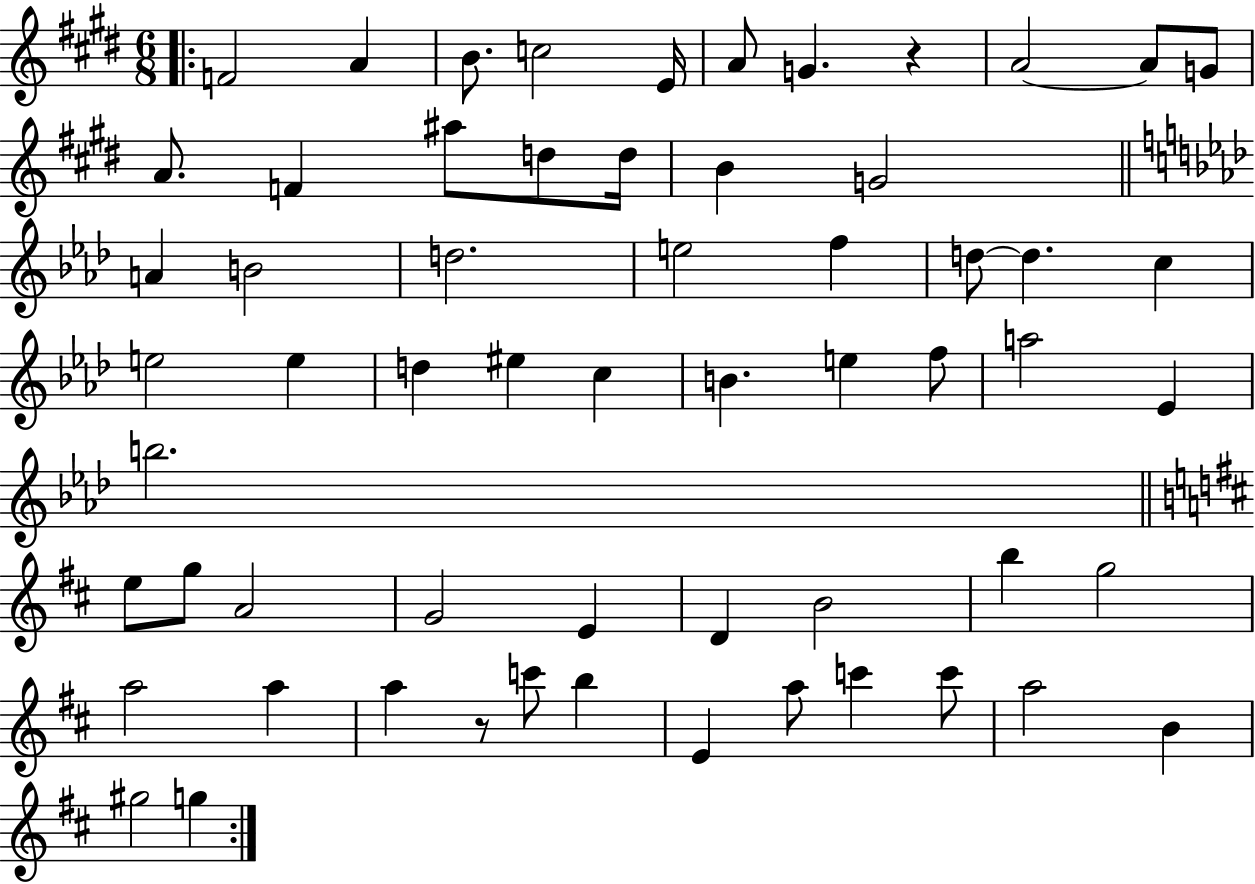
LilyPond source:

{
  \clef treble
  \numericTimeSignature
  \time 6/8
  \key e \major
  \repeat volta 2 { \bar ".|:" f'2 a'4 | b'8. c''2 e'16 | a'8 g'4. r4 | a'2~ a'8 g'8 | \break a'8. f'4 ais''8 d''8 d''16 | b'4 g'2 | \bar "||" \break \key aes \major a'4 b'2 | d''2. | e''2 f''4 | d''8~ d''4. c''4 | \break e''2 e''4 | d''4 eis''4 c''4 | b'4. e''4 f''8 | a''2 ees'4 | \break b''2. | \bar "||" \break \key b \minor e''8 g''8 a'2 | g'2 e'4 | d'4 b'2 | b''4 g''2 | \break a''2 a''4 | a''4 r8 c'''8 b''4 | e'4 a''8 c'''4 c'''8 | a''2 b'4 | \break gis''2 g''4 | }
}